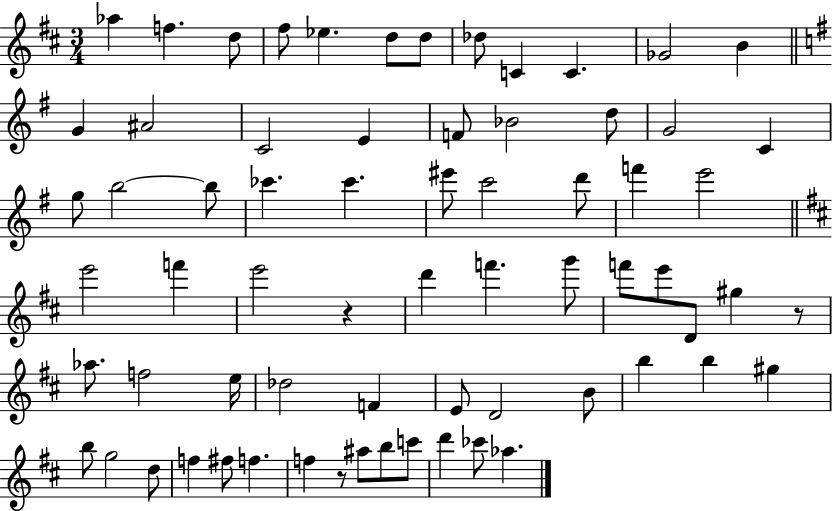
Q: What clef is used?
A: treble